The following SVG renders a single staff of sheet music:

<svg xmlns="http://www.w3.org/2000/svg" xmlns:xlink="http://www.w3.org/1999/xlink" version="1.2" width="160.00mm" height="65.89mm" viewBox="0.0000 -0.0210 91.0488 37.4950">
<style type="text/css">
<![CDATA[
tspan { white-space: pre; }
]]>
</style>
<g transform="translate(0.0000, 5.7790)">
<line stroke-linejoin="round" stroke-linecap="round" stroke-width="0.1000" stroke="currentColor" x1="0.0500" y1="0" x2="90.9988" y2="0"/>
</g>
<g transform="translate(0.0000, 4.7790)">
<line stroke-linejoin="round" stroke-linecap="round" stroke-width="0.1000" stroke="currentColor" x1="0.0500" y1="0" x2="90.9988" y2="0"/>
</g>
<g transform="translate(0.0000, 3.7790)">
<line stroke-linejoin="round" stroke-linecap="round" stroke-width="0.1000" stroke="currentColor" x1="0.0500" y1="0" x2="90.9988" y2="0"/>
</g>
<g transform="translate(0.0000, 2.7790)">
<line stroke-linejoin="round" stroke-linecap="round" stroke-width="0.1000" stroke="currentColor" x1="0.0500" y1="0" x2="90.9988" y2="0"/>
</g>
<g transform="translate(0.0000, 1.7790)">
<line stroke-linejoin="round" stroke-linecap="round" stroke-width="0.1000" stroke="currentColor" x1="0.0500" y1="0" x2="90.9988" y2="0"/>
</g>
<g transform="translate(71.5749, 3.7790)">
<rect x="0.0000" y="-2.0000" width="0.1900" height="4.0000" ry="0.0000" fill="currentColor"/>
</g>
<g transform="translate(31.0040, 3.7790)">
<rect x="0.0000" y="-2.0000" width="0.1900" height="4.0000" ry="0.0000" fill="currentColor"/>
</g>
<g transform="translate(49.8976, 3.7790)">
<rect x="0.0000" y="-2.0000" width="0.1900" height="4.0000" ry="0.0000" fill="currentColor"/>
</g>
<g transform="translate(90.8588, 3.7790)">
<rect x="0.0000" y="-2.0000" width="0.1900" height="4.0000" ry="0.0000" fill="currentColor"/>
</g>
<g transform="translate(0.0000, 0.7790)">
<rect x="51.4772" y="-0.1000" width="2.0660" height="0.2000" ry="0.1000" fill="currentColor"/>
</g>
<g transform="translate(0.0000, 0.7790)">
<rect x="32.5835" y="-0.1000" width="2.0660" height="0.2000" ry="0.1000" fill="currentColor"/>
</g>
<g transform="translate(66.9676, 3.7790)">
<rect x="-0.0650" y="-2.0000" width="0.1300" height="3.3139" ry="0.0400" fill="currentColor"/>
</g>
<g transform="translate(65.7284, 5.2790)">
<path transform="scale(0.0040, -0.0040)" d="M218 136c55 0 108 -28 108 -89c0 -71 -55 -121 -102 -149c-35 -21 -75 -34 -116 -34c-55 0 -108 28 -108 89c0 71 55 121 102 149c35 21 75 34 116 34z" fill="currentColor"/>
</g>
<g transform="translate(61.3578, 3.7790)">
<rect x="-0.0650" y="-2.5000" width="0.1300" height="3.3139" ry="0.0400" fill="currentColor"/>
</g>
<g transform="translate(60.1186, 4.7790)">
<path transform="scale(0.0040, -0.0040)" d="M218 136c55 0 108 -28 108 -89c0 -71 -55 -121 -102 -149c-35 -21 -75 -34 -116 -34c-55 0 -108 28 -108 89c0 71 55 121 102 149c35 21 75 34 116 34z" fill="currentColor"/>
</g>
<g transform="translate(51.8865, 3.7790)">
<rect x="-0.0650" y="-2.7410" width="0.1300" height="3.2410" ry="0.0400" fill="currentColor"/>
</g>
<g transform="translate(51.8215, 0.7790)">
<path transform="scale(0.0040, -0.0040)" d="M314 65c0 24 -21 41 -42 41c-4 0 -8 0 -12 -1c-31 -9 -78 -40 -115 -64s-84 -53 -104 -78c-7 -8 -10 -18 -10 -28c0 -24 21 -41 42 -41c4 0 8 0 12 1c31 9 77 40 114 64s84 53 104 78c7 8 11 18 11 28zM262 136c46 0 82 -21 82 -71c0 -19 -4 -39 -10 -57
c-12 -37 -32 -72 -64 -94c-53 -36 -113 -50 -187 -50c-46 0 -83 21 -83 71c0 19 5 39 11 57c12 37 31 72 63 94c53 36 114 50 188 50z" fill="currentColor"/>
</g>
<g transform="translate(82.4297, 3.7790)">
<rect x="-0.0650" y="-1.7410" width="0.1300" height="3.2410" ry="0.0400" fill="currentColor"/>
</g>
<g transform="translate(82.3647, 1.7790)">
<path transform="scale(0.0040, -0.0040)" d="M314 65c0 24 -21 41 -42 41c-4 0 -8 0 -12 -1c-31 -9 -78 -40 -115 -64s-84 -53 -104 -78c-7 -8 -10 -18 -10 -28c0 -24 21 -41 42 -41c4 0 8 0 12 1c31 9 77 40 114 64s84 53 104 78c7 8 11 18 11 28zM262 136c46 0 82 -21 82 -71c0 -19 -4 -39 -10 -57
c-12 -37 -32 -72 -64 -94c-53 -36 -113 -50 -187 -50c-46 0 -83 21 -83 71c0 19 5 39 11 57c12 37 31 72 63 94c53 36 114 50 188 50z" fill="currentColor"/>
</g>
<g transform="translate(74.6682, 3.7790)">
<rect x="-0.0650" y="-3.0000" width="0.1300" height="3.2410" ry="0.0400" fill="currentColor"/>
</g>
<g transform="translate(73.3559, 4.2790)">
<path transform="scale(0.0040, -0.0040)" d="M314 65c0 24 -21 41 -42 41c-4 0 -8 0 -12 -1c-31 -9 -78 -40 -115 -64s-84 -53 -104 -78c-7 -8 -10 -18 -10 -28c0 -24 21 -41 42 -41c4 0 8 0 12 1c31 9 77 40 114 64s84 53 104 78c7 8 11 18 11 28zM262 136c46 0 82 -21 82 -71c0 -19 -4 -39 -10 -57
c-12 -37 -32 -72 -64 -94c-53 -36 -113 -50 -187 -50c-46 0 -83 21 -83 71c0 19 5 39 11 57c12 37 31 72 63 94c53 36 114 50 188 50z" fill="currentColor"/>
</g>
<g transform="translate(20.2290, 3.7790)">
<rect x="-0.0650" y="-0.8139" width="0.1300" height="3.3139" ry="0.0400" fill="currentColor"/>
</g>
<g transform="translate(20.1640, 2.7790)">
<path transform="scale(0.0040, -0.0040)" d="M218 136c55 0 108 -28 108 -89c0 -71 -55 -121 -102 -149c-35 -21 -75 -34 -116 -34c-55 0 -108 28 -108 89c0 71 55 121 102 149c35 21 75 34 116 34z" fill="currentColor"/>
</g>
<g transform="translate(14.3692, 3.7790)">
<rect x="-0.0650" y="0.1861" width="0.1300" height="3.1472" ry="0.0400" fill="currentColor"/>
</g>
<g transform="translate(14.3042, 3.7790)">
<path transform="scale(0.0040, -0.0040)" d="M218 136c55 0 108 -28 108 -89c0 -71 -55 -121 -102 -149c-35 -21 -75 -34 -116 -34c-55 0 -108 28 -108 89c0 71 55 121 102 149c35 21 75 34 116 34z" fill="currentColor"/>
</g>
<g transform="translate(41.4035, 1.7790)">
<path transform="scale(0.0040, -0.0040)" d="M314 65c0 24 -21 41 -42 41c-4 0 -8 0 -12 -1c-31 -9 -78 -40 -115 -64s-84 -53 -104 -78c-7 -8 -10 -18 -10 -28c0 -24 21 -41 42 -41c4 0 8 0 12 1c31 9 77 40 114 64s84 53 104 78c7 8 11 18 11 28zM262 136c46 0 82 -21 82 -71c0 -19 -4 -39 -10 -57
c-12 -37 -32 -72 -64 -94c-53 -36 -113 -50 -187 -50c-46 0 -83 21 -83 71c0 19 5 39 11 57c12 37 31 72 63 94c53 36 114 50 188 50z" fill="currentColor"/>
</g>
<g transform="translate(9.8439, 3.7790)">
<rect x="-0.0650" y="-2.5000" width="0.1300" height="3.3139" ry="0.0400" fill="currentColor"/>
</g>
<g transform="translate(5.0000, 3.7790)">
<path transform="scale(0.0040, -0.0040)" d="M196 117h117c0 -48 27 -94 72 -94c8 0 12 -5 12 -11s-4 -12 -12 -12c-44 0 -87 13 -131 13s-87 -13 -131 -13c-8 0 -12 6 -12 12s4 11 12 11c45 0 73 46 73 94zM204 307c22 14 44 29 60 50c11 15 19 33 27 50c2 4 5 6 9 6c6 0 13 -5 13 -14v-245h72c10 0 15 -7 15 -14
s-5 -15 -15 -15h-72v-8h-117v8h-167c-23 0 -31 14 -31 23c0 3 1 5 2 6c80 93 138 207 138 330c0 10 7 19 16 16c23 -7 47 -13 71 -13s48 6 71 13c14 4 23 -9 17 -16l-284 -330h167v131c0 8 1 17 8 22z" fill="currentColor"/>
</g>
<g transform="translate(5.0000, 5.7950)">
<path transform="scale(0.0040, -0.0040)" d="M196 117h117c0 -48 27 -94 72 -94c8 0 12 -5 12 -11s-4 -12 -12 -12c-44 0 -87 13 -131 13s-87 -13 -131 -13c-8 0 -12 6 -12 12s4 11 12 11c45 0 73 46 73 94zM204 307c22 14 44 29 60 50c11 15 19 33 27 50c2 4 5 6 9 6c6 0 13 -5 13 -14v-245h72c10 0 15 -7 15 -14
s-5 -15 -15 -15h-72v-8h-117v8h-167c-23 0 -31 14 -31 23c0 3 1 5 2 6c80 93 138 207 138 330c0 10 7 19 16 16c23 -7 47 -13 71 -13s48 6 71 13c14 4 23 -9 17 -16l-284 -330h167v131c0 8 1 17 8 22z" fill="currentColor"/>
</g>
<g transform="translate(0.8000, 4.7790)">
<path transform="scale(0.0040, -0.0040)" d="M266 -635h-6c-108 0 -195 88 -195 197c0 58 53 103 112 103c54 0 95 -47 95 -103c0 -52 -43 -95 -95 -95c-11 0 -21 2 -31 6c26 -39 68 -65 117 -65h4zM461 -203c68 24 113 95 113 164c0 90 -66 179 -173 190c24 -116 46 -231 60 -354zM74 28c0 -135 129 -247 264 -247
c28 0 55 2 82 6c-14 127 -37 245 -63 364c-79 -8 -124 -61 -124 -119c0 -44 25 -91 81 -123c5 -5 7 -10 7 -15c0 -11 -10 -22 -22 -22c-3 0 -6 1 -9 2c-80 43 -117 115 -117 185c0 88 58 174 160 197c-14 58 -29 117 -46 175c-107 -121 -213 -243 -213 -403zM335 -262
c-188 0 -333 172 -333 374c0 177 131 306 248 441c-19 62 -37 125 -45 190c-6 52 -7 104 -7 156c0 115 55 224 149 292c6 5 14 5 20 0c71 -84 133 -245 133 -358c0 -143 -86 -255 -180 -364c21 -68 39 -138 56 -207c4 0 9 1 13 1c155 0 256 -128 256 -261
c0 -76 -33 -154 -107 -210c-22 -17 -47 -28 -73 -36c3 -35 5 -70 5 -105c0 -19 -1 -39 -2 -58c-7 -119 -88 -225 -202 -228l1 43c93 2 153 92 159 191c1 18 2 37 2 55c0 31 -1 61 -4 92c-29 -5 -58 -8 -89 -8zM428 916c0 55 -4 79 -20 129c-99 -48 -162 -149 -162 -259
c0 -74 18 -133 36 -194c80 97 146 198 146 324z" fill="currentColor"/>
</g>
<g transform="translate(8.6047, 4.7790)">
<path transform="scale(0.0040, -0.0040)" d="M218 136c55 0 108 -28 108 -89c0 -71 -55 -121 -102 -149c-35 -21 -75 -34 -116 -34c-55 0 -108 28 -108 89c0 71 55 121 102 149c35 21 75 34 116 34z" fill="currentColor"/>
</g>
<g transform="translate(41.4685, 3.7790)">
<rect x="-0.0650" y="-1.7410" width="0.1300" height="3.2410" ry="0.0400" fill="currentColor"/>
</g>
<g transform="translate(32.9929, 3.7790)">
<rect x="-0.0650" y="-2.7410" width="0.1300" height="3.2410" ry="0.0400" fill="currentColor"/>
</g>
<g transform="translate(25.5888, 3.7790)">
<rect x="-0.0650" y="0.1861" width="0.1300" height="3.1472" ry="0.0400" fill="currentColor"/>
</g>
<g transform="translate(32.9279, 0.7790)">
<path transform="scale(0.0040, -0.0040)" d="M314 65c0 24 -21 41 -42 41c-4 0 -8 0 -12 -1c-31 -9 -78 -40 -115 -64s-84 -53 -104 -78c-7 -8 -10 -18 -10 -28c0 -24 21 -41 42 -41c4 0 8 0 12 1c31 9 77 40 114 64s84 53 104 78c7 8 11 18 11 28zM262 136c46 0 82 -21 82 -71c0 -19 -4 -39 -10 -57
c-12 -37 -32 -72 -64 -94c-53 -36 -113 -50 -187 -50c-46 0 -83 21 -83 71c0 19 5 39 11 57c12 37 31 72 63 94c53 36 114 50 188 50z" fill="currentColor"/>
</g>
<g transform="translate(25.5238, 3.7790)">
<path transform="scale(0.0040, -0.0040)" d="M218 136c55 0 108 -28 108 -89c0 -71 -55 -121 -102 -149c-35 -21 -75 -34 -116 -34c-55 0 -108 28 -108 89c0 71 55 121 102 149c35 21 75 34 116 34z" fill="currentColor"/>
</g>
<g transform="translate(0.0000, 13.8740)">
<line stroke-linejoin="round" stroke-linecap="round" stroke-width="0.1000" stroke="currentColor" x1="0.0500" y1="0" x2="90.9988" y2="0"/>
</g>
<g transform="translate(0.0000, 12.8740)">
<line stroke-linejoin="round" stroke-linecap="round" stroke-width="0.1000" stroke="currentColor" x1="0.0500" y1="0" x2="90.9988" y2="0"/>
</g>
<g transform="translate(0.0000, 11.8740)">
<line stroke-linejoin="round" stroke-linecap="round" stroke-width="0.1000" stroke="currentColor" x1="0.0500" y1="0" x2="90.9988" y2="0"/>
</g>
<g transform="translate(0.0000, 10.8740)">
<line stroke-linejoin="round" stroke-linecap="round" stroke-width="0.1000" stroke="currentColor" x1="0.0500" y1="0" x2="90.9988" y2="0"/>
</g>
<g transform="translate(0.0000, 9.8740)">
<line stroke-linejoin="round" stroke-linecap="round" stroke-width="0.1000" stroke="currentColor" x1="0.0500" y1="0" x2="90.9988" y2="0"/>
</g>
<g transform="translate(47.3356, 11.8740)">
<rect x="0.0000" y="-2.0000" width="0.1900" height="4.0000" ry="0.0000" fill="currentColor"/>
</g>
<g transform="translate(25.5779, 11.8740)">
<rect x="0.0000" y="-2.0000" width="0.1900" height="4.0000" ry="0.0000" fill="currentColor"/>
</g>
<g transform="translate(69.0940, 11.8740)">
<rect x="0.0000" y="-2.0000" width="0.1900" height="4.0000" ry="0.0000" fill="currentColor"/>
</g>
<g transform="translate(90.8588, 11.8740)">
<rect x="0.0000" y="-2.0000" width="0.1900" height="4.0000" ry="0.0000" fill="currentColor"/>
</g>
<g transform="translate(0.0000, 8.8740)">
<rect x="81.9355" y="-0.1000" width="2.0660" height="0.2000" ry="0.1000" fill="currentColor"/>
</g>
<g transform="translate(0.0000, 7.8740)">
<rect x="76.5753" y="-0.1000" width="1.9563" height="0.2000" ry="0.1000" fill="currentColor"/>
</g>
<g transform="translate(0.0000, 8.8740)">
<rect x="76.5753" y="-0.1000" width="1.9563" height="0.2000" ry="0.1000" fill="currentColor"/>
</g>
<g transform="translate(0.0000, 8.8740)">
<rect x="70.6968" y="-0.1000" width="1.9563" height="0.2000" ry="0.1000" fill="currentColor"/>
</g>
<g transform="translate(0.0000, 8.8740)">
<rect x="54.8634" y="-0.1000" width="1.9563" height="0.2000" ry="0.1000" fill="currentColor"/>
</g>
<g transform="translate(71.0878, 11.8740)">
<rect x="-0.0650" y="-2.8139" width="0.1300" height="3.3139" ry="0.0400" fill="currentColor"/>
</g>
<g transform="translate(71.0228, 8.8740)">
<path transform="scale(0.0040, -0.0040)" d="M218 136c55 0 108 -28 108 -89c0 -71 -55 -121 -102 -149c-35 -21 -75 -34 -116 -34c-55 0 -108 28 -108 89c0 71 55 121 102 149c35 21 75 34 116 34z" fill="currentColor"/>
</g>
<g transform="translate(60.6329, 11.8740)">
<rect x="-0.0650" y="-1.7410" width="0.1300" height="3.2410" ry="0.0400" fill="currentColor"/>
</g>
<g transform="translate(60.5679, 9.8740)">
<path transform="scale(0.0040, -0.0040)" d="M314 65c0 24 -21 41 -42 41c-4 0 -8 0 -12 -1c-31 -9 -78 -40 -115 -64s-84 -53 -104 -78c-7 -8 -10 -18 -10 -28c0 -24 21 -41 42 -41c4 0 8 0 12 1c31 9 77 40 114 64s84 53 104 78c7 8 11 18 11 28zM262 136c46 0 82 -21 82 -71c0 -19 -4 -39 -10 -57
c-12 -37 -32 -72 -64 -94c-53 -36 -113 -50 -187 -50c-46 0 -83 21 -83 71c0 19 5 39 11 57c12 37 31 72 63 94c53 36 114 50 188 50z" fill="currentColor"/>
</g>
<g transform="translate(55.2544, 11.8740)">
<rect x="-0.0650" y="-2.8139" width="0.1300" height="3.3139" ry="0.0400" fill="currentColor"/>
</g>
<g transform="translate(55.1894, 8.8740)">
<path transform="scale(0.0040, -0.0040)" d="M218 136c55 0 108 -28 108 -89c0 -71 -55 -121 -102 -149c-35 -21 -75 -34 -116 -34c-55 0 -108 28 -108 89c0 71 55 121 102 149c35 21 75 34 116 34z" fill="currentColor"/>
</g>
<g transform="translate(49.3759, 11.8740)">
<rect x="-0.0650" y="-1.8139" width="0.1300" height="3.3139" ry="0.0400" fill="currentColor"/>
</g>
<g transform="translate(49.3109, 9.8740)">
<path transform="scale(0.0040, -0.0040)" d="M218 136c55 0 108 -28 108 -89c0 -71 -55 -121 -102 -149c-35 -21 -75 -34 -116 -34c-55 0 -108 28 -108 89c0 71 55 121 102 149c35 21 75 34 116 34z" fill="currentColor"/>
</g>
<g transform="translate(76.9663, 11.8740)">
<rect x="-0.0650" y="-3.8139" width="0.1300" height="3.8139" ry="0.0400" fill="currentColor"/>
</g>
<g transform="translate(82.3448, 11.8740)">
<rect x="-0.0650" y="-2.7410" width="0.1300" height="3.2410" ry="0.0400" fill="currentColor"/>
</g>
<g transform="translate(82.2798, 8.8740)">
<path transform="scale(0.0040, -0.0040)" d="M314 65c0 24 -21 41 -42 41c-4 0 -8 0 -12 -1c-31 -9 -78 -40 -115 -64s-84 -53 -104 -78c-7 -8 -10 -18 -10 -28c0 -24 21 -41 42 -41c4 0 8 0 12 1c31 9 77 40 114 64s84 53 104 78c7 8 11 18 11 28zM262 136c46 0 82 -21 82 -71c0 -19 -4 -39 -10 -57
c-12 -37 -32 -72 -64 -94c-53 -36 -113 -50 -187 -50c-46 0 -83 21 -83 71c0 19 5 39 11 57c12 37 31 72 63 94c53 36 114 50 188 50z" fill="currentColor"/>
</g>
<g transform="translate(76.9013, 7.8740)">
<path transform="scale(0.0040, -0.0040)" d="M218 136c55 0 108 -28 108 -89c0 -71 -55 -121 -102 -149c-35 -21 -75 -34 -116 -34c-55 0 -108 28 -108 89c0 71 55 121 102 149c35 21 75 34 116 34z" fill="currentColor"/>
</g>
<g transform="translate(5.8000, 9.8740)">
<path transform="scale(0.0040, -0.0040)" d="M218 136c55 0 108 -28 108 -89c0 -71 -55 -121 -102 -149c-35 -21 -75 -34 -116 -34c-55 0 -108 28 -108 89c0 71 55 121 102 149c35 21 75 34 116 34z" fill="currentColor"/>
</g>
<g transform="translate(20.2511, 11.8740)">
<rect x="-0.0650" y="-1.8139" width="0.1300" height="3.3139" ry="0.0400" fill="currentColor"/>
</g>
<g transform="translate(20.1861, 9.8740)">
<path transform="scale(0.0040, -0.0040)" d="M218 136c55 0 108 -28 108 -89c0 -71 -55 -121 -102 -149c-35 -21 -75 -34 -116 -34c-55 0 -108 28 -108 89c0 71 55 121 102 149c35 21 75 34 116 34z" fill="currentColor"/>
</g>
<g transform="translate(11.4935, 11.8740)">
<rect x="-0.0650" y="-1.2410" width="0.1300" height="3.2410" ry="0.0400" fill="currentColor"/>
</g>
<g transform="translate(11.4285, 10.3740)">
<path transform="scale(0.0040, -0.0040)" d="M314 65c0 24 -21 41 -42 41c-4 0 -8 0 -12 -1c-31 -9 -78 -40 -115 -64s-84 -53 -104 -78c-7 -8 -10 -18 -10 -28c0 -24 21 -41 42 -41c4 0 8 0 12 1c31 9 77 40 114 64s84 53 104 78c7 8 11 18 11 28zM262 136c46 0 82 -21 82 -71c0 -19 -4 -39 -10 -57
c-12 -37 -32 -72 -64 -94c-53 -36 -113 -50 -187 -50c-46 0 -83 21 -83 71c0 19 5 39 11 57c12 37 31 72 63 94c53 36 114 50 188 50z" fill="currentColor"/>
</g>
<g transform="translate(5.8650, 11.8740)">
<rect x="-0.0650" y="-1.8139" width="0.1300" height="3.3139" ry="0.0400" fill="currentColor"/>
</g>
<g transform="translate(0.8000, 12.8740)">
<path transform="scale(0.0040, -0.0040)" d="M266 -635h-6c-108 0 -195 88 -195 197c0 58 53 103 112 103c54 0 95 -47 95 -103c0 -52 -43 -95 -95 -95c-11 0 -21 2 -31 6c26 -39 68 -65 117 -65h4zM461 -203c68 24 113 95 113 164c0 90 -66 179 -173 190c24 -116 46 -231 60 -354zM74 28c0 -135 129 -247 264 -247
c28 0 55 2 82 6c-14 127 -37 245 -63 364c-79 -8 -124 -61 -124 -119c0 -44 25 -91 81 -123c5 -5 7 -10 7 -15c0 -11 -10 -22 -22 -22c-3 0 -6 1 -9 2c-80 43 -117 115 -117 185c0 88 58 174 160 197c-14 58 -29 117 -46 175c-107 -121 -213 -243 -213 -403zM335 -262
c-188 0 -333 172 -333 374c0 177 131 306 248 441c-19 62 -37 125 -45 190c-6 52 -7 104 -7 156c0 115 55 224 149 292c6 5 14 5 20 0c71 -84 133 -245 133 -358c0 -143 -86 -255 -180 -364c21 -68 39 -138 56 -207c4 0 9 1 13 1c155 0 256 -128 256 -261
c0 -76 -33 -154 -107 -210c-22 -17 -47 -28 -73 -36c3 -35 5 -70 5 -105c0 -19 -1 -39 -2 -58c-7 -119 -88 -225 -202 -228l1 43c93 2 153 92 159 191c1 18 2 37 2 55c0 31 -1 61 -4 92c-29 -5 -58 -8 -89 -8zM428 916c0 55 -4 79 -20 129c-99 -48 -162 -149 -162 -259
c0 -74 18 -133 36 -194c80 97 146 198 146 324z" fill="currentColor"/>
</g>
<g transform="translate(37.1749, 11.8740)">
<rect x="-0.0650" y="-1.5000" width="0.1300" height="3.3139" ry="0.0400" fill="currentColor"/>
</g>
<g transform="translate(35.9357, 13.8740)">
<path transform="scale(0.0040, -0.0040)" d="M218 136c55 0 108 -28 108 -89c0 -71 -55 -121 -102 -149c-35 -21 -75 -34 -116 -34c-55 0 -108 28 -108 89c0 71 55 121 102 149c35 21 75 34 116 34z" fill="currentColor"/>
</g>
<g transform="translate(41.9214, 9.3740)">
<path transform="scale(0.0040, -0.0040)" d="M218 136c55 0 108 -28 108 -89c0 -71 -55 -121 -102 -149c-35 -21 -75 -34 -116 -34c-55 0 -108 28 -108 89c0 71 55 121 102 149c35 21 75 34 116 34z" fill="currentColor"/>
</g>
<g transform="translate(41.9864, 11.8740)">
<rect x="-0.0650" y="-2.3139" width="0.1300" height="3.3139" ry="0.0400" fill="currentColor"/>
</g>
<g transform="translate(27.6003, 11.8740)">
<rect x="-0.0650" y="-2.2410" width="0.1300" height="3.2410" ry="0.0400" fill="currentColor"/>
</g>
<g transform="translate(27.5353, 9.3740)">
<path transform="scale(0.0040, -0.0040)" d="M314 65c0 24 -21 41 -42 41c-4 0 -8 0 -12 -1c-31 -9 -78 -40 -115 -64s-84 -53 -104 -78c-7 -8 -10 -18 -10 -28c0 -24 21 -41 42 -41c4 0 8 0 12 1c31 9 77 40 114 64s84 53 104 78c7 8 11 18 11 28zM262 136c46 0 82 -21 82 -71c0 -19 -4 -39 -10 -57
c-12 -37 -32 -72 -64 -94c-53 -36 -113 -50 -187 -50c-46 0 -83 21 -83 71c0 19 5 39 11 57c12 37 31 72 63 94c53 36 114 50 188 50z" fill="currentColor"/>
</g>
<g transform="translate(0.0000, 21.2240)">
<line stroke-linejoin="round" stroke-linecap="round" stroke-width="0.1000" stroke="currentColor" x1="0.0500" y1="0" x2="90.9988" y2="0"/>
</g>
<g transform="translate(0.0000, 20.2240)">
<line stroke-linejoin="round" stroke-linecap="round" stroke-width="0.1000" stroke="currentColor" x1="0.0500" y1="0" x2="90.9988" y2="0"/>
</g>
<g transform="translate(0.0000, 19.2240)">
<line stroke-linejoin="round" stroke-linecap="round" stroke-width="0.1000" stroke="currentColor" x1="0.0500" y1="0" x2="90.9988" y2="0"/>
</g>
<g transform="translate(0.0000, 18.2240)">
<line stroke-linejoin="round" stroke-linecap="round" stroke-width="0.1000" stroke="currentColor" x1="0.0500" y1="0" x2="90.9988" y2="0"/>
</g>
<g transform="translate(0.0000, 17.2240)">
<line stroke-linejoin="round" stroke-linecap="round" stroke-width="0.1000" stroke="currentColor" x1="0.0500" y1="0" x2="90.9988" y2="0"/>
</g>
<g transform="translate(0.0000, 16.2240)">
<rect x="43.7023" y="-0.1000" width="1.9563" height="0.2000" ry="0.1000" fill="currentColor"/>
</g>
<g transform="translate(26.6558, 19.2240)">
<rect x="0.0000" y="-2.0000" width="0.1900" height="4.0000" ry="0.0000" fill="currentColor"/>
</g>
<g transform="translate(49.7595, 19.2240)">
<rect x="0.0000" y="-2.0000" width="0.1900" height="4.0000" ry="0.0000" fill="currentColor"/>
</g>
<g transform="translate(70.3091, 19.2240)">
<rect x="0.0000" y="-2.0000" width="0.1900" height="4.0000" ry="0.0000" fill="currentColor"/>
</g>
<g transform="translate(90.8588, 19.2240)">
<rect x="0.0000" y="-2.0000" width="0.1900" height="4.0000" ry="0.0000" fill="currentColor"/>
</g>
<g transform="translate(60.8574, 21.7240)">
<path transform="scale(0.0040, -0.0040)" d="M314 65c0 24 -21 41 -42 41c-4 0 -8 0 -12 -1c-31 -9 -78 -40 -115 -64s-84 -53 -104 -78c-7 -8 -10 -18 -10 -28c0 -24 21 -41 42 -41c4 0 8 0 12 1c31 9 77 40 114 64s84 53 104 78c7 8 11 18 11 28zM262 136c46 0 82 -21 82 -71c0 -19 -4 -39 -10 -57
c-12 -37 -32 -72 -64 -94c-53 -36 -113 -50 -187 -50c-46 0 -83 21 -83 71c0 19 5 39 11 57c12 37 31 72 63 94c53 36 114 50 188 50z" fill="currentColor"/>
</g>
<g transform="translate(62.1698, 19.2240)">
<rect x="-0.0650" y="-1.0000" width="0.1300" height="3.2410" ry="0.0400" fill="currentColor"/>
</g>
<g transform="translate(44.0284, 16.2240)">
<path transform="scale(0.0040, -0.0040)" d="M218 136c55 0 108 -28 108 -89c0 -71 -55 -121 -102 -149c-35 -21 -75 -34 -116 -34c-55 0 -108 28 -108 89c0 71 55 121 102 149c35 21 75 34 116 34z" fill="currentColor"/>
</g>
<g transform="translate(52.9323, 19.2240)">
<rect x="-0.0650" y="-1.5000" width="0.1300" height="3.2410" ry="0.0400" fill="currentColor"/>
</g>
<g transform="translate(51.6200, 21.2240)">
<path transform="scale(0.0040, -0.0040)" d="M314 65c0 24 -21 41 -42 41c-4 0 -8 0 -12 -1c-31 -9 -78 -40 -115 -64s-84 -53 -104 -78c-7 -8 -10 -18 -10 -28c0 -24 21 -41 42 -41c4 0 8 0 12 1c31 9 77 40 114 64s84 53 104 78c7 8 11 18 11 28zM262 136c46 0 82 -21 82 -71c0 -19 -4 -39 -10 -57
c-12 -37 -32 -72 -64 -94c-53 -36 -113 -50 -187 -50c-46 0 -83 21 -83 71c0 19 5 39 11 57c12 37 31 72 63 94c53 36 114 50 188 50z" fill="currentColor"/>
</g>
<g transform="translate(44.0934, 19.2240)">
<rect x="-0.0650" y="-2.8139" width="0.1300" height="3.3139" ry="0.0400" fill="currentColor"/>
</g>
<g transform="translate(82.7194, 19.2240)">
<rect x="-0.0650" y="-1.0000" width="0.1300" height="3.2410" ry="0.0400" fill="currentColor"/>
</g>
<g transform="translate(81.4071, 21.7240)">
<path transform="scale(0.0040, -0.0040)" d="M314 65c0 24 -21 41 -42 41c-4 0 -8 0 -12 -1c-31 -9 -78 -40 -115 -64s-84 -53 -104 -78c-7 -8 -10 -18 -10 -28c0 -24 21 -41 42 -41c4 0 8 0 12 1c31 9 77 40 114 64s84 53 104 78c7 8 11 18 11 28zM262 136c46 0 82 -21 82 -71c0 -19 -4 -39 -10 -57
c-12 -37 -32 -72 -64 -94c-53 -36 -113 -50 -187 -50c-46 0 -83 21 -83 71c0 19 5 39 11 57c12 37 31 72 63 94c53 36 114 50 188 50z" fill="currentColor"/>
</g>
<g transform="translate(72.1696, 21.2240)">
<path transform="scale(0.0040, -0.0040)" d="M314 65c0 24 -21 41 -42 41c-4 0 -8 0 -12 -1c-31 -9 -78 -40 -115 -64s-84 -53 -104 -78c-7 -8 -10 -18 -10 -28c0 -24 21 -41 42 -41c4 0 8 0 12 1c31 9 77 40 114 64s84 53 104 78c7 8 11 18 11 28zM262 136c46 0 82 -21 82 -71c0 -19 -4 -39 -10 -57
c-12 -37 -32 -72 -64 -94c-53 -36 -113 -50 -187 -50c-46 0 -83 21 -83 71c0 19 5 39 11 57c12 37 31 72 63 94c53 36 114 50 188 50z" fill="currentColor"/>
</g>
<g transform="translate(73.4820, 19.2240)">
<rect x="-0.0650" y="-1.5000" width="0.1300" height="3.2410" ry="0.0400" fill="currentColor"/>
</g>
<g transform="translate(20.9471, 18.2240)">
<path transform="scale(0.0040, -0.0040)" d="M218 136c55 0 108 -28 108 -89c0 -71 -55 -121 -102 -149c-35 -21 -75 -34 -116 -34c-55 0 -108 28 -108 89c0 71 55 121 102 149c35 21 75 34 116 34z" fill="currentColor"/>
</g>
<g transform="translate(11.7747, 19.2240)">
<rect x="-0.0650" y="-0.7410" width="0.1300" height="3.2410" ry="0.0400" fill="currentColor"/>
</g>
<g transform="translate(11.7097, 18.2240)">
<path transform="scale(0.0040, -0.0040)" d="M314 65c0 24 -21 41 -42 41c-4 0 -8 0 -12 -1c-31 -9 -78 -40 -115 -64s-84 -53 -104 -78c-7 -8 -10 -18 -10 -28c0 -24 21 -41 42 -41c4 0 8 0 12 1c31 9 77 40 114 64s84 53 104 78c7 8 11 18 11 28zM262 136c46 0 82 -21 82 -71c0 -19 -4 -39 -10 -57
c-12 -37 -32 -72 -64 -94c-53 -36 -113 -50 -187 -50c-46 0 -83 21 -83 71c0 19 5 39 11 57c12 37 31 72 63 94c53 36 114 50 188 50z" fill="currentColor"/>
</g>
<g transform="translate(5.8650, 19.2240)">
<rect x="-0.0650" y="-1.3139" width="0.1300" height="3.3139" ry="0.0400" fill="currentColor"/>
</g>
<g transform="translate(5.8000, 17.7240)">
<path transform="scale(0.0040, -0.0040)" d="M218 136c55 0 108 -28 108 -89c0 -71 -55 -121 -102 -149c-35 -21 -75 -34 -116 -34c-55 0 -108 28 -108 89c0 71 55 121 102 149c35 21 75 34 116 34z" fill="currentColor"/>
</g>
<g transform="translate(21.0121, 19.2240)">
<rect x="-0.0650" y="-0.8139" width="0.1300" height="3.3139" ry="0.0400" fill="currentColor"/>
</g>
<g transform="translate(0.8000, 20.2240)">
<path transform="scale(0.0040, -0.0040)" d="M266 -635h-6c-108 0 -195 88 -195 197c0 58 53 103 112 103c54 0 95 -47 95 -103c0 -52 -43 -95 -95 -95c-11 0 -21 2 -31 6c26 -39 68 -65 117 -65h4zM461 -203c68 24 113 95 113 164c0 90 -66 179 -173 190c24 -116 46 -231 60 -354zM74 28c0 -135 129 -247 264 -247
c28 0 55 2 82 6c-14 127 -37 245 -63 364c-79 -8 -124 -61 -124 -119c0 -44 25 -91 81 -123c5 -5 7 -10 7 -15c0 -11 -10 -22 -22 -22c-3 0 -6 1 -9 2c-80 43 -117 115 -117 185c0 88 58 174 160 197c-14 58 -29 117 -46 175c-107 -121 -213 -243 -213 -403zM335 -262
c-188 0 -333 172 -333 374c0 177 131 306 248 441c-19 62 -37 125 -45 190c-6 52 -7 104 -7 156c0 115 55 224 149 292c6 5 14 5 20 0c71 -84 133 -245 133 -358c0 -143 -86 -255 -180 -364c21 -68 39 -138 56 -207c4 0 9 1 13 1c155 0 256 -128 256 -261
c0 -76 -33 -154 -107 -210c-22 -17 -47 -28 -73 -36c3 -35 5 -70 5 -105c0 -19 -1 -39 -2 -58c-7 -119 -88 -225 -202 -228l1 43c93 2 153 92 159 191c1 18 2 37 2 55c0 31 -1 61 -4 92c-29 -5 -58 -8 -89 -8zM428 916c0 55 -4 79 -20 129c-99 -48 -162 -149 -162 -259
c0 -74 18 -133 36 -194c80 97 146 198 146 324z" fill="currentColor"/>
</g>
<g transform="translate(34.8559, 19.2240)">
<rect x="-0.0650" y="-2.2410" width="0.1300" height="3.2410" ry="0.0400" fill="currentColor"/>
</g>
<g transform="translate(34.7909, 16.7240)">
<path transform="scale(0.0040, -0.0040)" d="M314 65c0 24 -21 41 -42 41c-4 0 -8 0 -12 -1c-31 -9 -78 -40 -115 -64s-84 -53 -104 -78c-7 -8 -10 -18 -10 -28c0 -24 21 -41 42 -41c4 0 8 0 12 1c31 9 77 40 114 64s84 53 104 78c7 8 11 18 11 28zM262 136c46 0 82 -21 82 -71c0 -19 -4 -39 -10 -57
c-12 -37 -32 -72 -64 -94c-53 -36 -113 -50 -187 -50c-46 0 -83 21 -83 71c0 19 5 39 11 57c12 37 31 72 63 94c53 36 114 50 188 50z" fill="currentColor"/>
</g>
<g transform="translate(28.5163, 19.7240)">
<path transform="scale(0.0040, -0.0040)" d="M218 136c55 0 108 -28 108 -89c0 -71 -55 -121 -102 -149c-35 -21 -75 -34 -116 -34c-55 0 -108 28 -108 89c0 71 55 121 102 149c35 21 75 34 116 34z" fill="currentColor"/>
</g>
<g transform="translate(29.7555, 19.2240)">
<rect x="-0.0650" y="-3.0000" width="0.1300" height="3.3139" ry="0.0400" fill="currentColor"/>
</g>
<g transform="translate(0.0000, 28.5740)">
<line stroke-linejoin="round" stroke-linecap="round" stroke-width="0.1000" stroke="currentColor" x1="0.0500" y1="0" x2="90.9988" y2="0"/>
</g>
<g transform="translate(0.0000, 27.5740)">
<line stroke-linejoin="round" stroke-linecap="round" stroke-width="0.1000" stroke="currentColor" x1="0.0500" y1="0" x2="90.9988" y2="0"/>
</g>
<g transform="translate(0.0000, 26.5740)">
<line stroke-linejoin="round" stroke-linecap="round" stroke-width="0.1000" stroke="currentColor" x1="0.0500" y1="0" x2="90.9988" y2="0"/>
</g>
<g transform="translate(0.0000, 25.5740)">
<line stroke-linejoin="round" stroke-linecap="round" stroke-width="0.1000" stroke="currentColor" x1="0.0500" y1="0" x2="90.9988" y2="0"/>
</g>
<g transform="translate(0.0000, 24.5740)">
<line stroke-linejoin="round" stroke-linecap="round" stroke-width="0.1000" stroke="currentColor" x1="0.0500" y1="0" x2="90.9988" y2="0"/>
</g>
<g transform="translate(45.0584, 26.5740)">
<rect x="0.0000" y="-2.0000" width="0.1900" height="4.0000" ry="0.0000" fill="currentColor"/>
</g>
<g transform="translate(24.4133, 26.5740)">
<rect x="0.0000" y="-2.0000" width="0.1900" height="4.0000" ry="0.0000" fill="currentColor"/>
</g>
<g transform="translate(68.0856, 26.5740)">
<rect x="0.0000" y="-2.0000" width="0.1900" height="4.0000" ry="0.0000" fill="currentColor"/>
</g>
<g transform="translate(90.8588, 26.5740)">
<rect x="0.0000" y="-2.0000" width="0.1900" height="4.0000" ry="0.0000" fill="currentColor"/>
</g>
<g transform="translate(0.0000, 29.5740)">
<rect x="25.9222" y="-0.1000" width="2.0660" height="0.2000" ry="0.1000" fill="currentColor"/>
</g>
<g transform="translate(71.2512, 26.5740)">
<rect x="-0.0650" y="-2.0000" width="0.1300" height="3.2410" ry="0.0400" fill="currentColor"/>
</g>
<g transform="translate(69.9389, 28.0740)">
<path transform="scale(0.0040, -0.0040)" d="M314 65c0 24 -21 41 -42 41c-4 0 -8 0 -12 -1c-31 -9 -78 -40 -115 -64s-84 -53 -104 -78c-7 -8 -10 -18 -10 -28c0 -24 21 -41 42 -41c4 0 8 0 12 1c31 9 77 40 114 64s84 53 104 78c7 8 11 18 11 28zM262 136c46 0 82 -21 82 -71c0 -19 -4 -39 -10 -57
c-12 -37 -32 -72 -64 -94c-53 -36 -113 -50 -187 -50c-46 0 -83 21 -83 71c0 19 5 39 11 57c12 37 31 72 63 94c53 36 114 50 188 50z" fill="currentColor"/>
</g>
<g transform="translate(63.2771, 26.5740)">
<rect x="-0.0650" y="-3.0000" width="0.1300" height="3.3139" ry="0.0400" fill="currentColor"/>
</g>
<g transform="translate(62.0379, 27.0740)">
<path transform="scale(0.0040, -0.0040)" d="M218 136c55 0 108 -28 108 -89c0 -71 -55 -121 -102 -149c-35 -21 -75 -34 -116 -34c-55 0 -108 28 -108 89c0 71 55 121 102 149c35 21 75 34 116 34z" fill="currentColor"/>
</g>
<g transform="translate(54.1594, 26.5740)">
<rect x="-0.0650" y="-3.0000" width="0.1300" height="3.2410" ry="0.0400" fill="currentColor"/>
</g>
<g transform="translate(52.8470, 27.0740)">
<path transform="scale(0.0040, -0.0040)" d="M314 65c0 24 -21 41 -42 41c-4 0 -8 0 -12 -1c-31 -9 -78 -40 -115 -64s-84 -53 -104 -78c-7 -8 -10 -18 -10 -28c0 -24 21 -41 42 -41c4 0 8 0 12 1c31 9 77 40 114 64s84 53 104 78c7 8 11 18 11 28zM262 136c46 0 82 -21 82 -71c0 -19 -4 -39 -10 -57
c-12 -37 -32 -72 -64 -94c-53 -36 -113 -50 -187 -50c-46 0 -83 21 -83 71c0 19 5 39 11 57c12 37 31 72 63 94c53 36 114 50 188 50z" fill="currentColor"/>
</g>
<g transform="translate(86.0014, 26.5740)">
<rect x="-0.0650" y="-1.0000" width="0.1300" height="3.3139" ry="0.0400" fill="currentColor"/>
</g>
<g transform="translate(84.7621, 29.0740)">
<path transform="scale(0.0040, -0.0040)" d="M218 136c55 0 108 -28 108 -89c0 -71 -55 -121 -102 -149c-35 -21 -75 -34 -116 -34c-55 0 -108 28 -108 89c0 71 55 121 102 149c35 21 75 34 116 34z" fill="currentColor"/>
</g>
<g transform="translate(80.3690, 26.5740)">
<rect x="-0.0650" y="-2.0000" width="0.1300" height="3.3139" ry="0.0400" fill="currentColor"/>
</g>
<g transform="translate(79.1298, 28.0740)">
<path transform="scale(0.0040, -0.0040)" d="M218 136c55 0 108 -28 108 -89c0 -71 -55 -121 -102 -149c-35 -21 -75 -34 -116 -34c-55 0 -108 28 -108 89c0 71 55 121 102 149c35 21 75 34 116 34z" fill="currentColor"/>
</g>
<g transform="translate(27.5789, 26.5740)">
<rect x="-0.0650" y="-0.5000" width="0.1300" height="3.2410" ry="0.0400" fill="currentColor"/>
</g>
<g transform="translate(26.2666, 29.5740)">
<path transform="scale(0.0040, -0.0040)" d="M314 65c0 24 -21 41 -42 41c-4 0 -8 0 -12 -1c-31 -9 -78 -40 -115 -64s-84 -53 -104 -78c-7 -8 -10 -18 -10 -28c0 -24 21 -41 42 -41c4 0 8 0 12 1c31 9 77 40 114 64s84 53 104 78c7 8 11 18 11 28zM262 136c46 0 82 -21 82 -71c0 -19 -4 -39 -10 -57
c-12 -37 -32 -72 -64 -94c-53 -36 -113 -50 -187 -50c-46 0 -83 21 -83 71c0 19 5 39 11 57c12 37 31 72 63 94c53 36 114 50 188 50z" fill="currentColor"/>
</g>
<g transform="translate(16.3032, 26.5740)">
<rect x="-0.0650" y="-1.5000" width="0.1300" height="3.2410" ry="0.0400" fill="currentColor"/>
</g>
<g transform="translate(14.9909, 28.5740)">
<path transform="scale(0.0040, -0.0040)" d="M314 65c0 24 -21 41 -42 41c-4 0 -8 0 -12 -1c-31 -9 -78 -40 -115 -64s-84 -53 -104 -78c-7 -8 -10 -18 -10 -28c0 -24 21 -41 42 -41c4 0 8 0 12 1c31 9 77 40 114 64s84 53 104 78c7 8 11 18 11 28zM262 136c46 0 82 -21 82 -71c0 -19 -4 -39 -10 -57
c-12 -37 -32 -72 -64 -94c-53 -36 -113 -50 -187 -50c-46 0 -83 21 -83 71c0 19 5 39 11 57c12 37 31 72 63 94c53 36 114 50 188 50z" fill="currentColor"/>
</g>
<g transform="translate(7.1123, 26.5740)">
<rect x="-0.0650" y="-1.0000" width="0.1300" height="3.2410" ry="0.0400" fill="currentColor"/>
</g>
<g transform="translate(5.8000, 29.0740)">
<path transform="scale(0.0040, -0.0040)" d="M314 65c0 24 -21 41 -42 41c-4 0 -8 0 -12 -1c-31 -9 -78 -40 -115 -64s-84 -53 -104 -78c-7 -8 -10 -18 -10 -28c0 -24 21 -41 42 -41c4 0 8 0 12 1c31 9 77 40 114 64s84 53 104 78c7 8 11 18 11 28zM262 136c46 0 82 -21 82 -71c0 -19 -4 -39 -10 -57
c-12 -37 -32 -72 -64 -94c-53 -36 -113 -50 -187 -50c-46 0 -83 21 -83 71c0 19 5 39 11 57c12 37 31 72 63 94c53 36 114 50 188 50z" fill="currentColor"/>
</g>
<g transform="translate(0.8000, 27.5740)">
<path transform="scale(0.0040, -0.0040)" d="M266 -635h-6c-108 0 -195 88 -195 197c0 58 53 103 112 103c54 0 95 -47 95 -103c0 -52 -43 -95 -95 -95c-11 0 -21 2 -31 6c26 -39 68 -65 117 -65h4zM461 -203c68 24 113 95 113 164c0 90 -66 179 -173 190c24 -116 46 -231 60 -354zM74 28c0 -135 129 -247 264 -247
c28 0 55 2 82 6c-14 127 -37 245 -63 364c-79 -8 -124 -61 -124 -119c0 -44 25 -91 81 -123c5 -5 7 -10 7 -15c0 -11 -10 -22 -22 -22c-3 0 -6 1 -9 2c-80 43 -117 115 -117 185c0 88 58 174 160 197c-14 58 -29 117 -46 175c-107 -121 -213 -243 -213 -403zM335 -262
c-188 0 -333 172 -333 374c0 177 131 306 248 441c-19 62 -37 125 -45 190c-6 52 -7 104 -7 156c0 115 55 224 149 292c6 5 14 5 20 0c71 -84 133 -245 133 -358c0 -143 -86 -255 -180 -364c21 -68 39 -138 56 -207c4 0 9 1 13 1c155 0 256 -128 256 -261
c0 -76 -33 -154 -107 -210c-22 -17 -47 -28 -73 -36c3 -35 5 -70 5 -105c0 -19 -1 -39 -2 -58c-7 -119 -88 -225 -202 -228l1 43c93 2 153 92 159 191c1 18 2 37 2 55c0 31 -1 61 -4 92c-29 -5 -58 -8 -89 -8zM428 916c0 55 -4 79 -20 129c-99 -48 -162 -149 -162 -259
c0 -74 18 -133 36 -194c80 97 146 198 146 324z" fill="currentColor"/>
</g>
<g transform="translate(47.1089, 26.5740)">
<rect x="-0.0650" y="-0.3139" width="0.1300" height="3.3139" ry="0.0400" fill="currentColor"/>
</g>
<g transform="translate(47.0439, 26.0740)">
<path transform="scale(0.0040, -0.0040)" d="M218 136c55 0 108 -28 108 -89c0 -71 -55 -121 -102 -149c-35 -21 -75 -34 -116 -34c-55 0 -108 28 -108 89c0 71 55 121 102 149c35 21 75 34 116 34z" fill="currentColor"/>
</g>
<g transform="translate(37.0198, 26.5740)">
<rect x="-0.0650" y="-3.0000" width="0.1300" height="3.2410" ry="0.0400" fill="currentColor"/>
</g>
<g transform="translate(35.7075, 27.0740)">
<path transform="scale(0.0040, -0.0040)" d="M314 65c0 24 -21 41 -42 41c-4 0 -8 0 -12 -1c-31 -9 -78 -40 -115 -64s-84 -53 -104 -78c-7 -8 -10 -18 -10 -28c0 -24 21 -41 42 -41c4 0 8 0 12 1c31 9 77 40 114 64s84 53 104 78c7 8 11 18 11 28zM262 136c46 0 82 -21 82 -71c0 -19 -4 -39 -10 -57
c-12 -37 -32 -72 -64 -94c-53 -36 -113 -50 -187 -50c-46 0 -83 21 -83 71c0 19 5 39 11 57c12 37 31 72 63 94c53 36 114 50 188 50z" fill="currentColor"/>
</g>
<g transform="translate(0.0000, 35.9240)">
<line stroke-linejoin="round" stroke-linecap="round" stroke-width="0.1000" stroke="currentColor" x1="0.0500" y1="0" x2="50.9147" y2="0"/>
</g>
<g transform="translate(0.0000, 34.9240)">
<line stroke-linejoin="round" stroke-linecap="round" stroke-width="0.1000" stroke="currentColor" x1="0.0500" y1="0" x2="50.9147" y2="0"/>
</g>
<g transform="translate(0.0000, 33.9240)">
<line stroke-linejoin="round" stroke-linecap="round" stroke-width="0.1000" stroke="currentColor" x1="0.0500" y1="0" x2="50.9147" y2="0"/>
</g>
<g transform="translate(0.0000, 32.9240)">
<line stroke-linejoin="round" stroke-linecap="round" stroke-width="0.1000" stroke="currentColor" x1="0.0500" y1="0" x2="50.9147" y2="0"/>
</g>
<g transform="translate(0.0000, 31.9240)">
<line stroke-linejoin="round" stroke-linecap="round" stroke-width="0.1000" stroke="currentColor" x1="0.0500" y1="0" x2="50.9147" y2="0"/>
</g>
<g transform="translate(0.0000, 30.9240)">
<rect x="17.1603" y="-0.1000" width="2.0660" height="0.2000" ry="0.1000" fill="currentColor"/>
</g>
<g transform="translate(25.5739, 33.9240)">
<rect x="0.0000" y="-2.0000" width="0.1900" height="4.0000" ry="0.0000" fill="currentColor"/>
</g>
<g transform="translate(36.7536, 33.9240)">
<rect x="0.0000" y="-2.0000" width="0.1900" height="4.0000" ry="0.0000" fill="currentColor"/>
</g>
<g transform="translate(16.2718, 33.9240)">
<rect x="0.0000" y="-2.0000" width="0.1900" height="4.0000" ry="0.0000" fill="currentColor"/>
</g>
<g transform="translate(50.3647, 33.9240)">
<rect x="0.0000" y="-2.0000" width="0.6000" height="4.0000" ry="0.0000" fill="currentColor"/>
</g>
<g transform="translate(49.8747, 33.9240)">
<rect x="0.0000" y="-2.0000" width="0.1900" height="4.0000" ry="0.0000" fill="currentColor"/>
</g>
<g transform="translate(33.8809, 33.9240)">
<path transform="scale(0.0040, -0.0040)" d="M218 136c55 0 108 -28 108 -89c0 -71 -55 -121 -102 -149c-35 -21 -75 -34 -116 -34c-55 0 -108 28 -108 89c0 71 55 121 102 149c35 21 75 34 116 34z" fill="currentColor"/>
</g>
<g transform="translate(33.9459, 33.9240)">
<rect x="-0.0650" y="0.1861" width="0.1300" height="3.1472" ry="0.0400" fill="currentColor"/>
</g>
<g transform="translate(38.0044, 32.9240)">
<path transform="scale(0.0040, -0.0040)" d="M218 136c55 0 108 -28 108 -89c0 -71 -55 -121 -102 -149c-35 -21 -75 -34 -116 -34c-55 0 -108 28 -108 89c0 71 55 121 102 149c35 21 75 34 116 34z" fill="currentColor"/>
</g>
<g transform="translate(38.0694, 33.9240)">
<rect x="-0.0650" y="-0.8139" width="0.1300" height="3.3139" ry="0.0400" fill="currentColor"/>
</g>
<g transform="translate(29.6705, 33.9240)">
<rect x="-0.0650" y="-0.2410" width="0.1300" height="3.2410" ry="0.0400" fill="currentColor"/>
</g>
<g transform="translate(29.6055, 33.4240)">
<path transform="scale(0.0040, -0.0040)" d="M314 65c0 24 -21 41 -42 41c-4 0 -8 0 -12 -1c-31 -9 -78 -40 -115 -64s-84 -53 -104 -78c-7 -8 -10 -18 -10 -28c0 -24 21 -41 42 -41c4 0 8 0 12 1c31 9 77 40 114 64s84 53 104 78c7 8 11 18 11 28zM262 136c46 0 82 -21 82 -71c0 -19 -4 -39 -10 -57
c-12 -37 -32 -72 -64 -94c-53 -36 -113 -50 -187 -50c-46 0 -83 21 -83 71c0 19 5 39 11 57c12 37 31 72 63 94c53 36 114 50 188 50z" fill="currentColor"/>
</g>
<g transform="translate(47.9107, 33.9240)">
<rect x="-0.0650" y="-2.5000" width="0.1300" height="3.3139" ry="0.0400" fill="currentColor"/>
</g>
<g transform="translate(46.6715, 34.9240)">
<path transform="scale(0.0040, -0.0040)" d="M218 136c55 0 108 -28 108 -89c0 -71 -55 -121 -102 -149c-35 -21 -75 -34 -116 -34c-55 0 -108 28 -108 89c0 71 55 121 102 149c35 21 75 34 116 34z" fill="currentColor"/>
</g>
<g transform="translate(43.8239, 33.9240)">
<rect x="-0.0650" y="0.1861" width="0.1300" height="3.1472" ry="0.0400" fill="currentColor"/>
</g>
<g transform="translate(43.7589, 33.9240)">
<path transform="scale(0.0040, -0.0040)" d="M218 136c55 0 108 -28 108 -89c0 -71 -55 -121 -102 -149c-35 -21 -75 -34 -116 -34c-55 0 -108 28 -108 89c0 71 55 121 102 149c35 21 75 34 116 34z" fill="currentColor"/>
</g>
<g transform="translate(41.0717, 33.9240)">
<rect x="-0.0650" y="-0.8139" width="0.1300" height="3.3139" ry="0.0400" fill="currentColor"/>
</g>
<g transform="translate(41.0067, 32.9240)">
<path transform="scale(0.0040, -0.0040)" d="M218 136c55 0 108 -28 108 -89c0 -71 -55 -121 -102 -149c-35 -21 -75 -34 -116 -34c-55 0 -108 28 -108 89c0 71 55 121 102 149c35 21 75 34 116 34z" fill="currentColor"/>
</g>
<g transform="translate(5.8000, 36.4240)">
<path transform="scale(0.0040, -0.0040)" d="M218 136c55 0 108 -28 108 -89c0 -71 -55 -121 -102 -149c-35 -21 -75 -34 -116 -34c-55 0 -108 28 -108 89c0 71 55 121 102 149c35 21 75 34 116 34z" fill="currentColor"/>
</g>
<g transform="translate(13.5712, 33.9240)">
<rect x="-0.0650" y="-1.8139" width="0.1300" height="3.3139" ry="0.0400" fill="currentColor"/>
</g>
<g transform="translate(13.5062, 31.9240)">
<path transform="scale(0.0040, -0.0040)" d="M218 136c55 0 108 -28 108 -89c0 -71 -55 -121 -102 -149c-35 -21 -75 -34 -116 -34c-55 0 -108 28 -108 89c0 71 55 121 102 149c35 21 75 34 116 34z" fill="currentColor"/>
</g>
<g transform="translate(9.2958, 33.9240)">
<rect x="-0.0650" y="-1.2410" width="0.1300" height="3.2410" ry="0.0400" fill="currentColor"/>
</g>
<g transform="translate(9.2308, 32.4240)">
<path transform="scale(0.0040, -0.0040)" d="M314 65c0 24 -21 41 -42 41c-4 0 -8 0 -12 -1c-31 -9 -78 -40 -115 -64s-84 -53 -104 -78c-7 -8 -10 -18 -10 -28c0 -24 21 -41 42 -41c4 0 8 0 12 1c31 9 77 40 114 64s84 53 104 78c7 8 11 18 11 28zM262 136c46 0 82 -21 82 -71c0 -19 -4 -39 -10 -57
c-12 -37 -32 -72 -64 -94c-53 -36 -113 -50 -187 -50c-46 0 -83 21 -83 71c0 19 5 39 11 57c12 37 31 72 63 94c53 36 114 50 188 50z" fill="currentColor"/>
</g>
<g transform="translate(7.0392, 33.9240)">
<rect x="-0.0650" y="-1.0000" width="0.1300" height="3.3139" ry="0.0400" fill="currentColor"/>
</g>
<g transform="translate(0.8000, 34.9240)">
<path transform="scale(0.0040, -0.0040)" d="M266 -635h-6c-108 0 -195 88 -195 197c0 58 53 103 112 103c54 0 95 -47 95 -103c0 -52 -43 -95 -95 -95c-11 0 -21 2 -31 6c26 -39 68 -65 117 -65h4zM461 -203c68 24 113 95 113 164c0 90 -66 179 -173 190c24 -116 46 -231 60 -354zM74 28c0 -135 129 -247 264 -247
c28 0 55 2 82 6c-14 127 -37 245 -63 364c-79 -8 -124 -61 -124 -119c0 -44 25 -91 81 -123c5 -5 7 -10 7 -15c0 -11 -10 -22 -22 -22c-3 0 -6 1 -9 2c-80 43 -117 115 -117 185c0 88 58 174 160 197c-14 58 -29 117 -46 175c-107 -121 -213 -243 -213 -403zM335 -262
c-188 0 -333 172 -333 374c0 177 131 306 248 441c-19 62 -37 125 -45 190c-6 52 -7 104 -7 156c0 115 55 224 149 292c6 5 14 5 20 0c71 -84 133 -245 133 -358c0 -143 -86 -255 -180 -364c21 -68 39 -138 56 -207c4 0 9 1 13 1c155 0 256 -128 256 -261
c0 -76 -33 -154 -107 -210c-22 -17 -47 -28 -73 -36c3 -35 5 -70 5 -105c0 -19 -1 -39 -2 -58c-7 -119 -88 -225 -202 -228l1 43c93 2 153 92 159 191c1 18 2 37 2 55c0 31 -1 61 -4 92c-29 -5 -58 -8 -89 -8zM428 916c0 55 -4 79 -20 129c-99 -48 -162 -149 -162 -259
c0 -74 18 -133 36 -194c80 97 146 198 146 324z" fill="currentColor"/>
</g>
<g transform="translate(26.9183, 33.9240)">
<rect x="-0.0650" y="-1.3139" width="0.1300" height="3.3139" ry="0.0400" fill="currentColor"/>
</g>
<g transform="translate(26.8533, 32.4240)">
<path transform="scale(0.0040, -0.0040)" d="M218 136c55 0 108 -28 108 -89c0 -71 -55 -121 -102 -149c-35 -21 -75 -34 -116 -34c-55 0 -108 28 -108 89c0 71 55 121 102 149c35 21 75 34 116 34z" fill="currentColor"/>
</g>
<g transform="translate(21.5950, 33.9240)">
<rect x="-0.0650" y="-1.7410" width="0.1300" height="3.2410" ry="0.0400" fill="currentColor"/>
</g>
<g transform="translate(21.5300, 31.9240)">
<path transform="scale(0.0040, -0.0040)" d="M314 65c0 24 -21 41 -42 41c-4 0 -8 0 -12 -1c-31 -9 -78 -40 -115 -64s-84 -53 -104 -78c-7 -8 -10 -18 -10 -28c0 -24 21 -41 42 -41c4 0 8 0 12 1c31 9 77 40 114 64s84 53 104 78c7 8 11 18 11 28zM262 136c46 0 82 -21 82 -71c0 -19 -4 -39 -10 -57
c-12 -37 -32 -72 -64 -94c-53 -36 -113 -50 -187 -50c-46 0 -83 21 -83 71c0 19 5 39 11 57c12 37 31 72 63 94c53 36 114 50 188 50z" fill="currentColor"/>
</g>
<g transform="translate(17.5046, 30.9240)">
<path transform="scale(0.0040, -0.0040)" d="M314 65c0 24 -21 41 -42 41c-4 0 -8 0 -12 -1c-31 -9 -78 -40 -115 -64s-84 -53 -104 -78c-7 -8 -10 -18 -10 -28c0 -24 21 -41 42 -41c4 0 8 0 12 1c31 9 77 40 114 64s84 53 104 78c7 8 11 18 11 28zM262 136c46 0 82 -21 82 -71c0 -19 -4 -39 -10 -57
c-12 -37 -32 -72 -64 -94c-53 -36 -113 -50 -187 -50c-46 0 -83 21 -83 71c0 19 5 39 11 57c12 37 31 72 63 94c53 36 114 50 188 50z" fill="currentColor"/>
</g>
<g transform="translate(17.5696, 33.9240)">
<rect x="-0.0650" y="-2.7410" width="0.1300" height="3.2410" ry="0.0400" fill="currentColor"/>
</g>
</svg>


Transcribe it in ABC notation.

X:1
T:
M:4/4
L:1/8
K:C
G2 B2 d2 B2 | a4 f4 | a4 G2 F2 | A4 f4 |
f2 e4 f2 | g4 E2 g2 | f2 a2 f4 | a2 c'2 a4 |
e2 d4 d2 | A2 g4 a2 | E4 D4 | E4 D4 |
D4 E4 | C4 A4 | c2 A4 A2 | F4 F2 D2 |
D2 e4 f2 | a4 f4 | e2 c4 B2 | d2 d2 B2 G2 |]